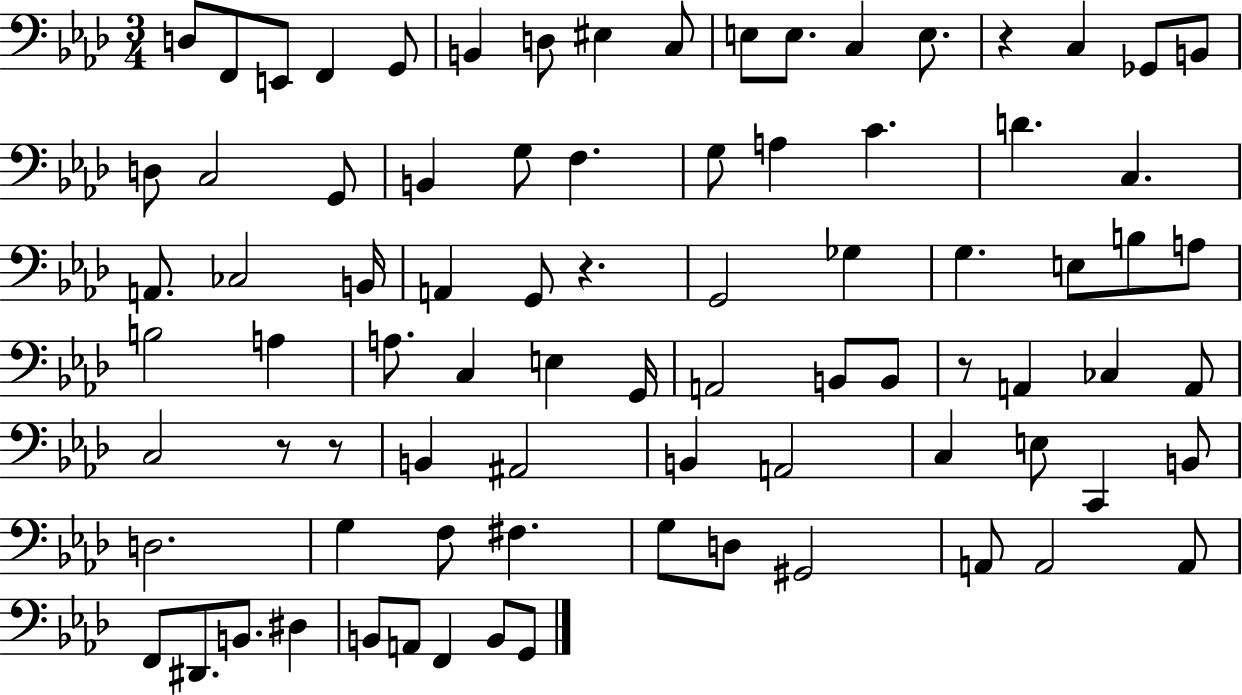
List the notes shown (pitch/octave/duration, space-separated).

D3/e F2/e E2/e F2/q G2/e B2/q D3/e E#3/q C3/e E3/e E3/e. C3/q E3/e. R/q C3/q Gb2/e B2/e D3/e C3/h G2/e B2/q G3/e F3/q. G3/e A3/q C4/q. D4/q. C3/q. A2/e. Cb3/h B2/s A2/q G2/e R/q. G2/h Gb3/q G3/q. E3/e B3/e A3/e B3/h A3/q A3/e. C3/q E3/q G2/s A2/h B2/e B2/e R/e A2/q Cb3/q A2/e C3/h R/e R/e B2/q A#2/h B2/q A2/h C3/q E3/e C2/q B2/e D3/h. G3/q F3/e F#3/q. G3/e D3/e G#2/h A2/e A2/h A2/e F2/e D#2/e. B2/e. D#3/q B2/e A2/e F2/q B2/e G2/e